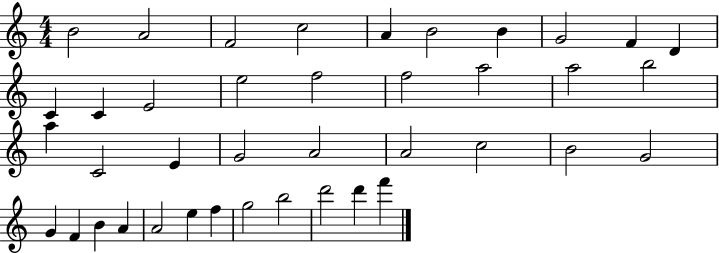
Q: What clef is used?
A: treble